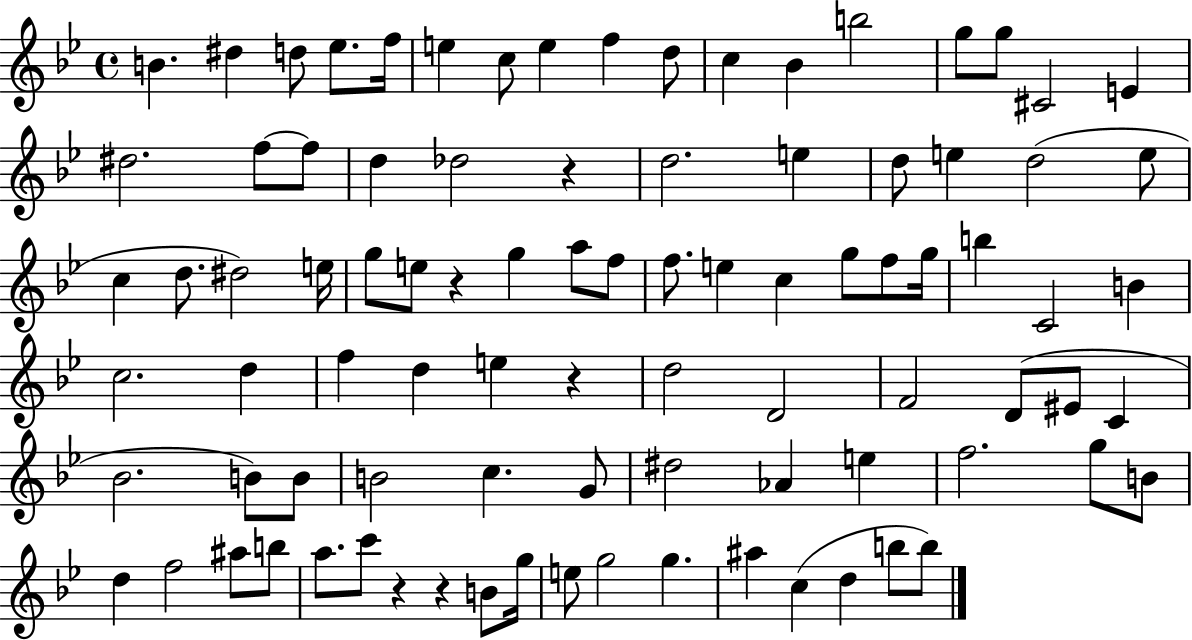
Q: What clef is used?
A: treble